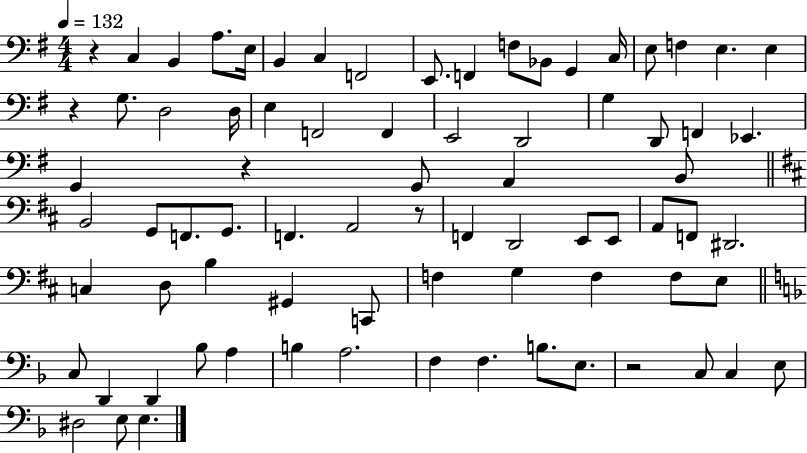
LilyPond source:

{
  \clef bass
  \numericTimeSignature
  \time 4/4
  \key g \major
  \tempo 4 = 132
  r4 c4 b,4 a8. e16 | b,4 c4 f,2 | e,8. f,4 f8 bes,8 g,4 c16 | e8 f4 e4. e4 | \break r4 g8. d2 d16 | e4 f,2 f,4 | e,2 d,2 | g4 d,8 f,4 ees,4. | \break g,4 r4 g,8 a,4 b,8 | \bar "||" \break \key b \minor b,2 g,8 f,8. g,8. | f,4. a,2 r8 | f,4 d,2 e,8 e,8 | a,8 f,8 dis,2. | \break c4 d8 b4 gis,4 c,8 | f4 g4 f4 f8 e8 | \bar "||" \break \key f \major c8 d,4 d,4 bes8 a4 | b4 a2. | f4 f4. b8. e8. | r2 c8 c4 e8 | \break dis2 e8 e4. | \bar "|."
}